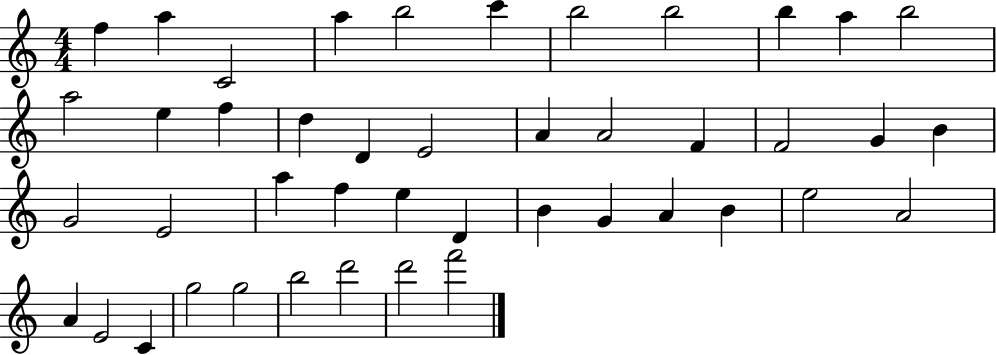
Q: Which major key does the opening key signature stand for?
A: C major